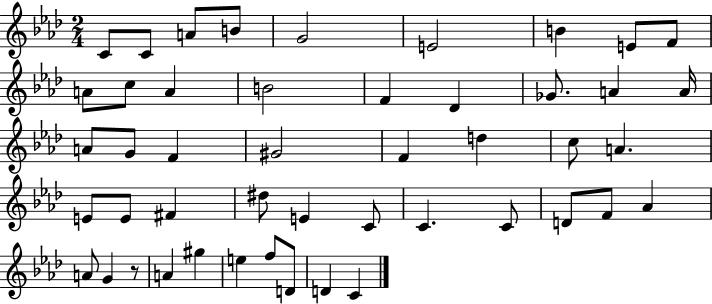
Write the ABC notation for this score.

X:1
T:
M:2/4
L:1/8
K:Ab
C C =A =B | G4 | =E4 | =B2 =E F |
=A c =A2 | =B4 | F2 D2 | _G3/2 =A2 =A/2 |
=A G F2 | ^G4 | F2 =d2 | c =A3 |
=E =E ^F2 | ^d =E2 C | C3 C | =D F A2 |
=A G2 z | =A2 ^g2 | =e2 f =D | =D2 C2 |]